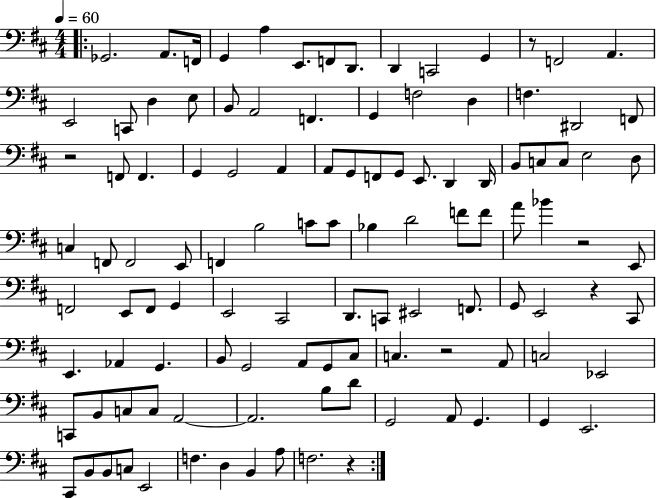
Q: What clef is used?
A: bass